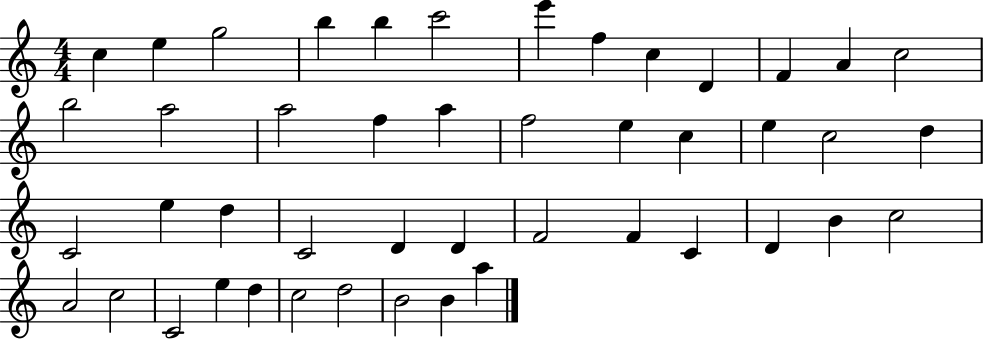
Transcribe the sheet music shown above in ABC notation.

X:1
T:
M:4/4
L:1/8
K:C
c2 e2 g4 | b2 b2 c'4 | e'2 f2 c2 D2 | F2 A2 c4 |
b4 a4 | a4 f2 a2 | f4 e2 c2 | e2 c4 d2 |
C4 e2 d2 | C4 D2 D2 | F4 F2 C2 | D2 B2 c4 |
A4 c4 | C4 e2 d2 | c4 d4 | B4 B2 a2 |]